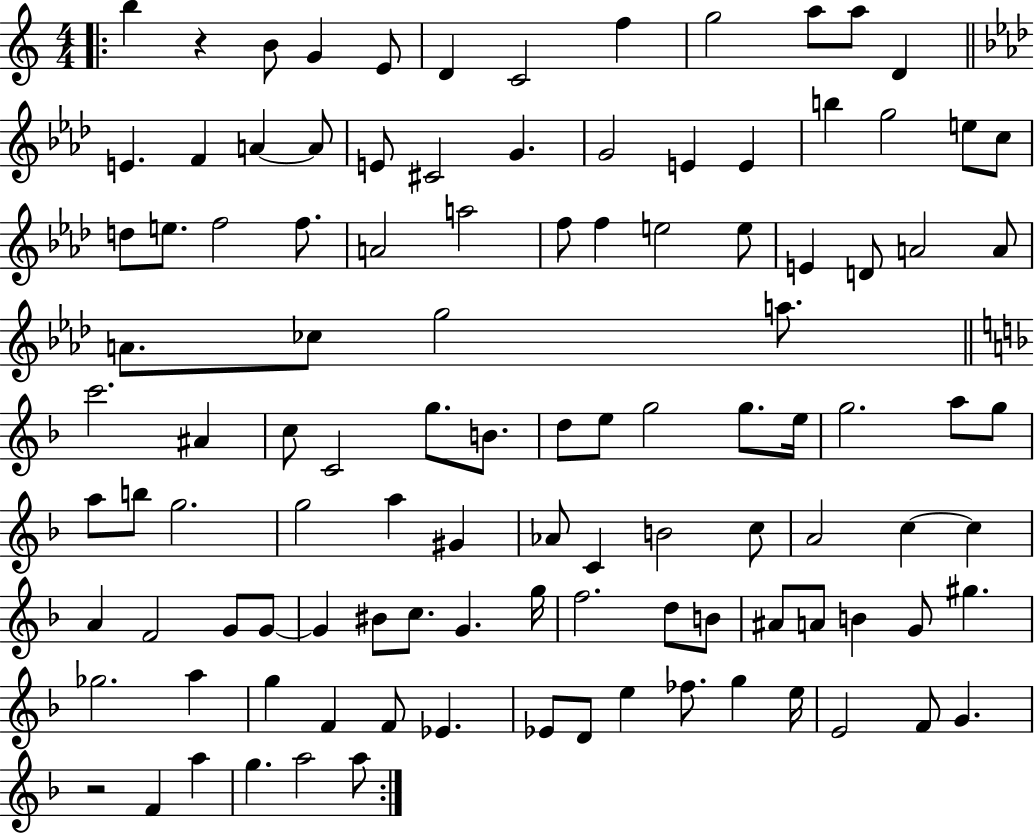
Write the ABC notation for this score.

X:1
T:
M:4/4
L:1/8
K:C
|: b2 z2 B G2 E | D2 C4 f2 | g4 a a D2 ||
K:Ab
=E3 F2 =A2- =A | =E ^C4 G3 | G4 =E2 =E2 | =b2 g4 =e c |
=d =e3/2 f4 f3/2 | =A4 =a4 | f f2 =e4 =e | =E2 =D =A4 =A |
=A3/2 _c g4 =a3/2 ||
K:F
c'6 ^A2 | c C4 g3/2 =B3/2 | d e g4 g3/2 e/2 | g6 a g |
a =b g6 | g4 a2 ^G2 | _A C2 =B4 c | A4 c2- c2 |
A2 F4 G G- | G2 ^B c3/2 G3 g/2 | f6 d =B | ^A =A =B2 G ^g3 |
_g6 a2 | g2 F2 F _E3 | _E D =e2 _f3/2 g2 =e/2 | E4 F G3 |
z4 F2 a2 | g3 a4 a :|